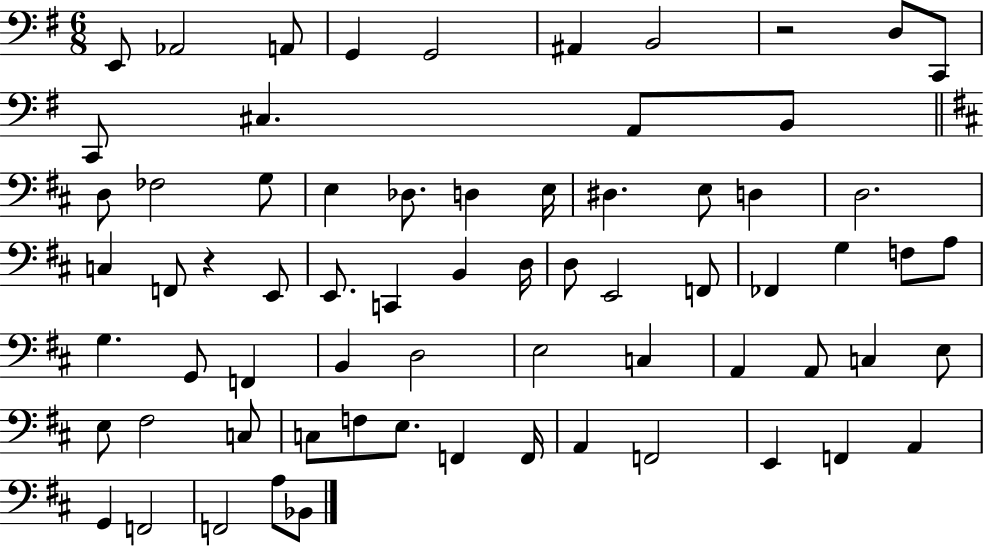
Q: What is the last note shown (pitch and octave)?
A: Bb2